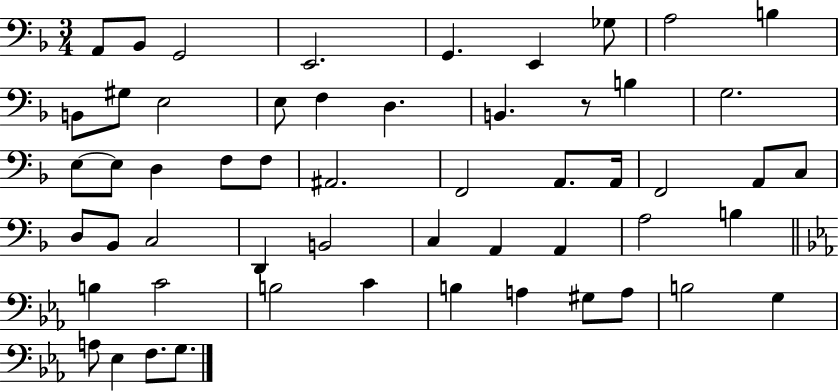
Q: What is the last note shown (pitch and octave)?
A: G3